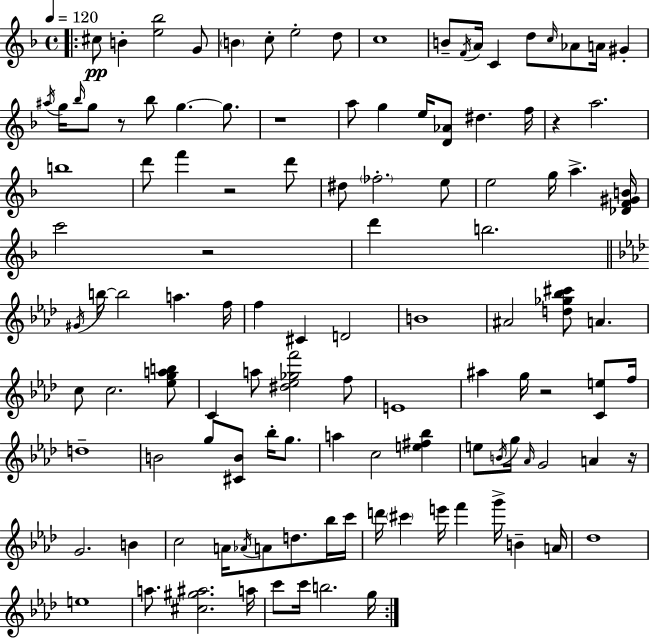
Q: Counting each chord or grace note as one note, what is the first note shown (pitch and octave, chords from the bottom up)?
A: C#5